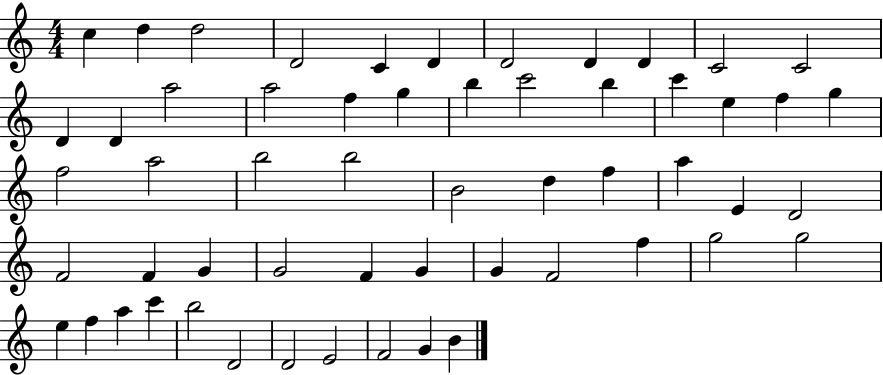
{
  \clef treble
  \numericTimeSignature
  \time 4/4
  \key c \major
  c''4 d''4 d''2 | d'2 c'4 d'4 | d'2 d'4 d'4 | c'2 c'2 | \break d'4 d'4 a''2 | a''2 f''4 g''4 | b''4 c'''2 b''4 | c'''4 e''4 f''4 g''4 | \break f''2 a''2 | b''2 b''2 | b'2 d''4 f''4 | a''4 e'4 d'2 | \break f'2 f'4 g'4 | g'2 f'4 g'4 | g'4 f'2 f''4 | g''2 g''2 | \break e''4 f''4 a''4 c'''4 | b''2 d'2 | d'2 e'2 | f'2 g'4 b'4 | \break \bar "|."
}